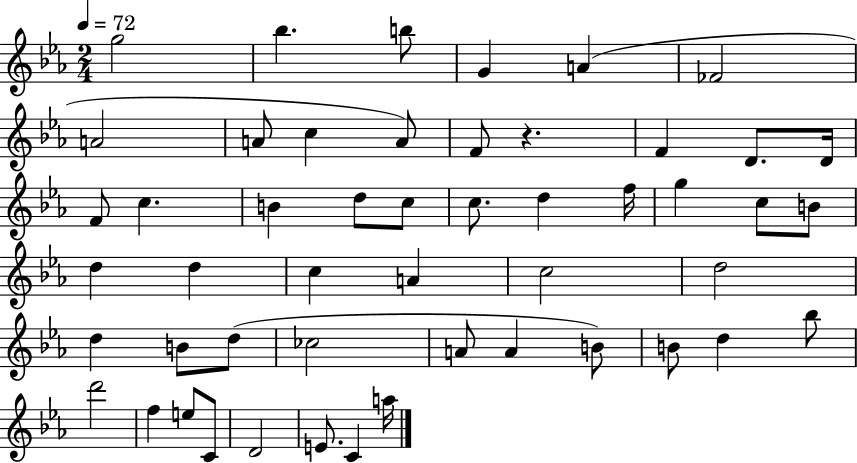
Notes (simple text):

G5/h Bb5/q. B5/e G4/q A4/q Fb4/h A4/h A4/e C5/q A4/e F4/e R/q. F4/q D4/e. D4/s F4/e C5/q. B4/q D5/e C5/e C5/e. D5/q F5/s G5/q C5/e B4/e D5/q D5/q C5/q A4/q C5/h D5/h D5/q B4/e D5/e Cb5/h A4/e A4/q B4/e B4/e D5/q Bb5/e D6/h F5/q E5/e C4/e D4/h E4/e. C4/q A5/s